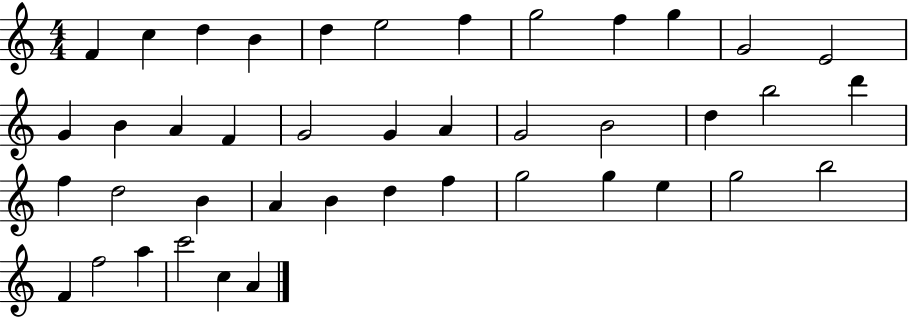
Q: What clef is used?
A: treble